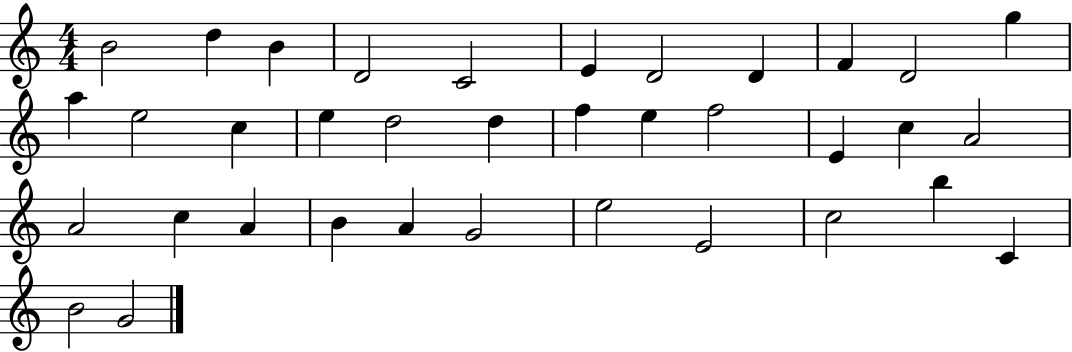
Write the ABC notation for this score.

X:1
T:
M:4/4
L:1/8
K:C
B4 d2 B2 | D4 C4 | E2 D4 D2 | F2 D4 g2 |
a2 e4 c2 | e2 d4 d2 | f2 e2 f4 | E2 c2 A4 |
A4 c2 A2 | B2 A2 G4 | e4 E4 | c4 b2 C2 |
B4 G4 |]